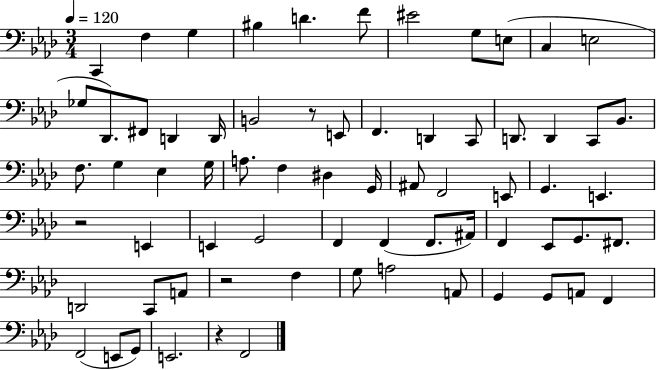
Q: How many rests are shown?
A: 4